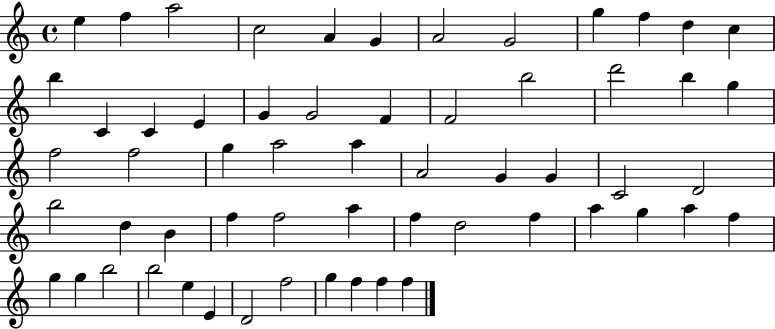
{
  \clef treble
  \time 4/4
  \defaultTimeSignature
  \key c \major
  e''4 f''4 a''2 | c''2 a'4 g'4 | a'2 g'2 | g''4 f''4 d''4 c''4 | \break b''4 c'4 c'4 e'4 | g'4 g'2 f'4 | f'2 b''2 | d'''2 b''4 g''4 | \break f''2 f''2 | g''4 a''2 a''4 | a'2 g'4 g'4 | c'2 d'2 | \break b''2 d''4 b'4 | f''4 f''2 a''4 | f''4 d''2 f''4 | a''4 g''4 a''4 f''4 | \break g''4 g''4 b''2 | b''2 e''4 e'4 | d'2 f''2 | g''4 f''4 f''4 f''4 | \break \bar "|."
}